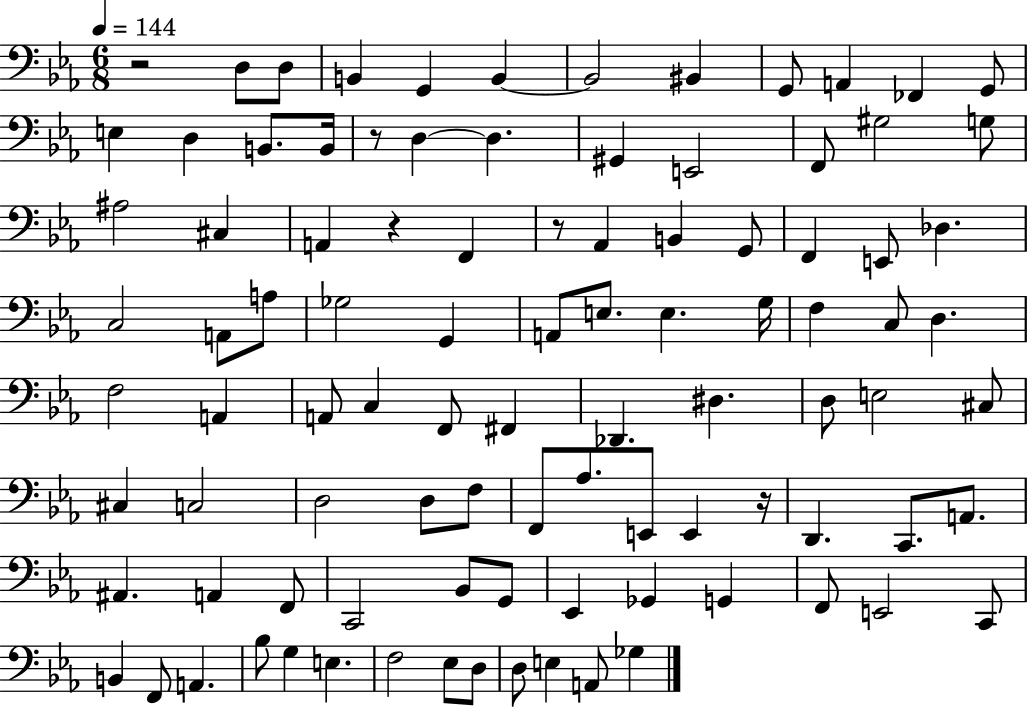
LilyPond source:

{
  \clef bass
  \numericTimeSignature
  \time 6/8
  \key ees \major
  \tempo 4 = 144
  r2 d8 d8 | b,4 g,4 b,4~ | b,2 bis,4 | g,8 a,4 fes,4 g,8 | \break e4 d4 b,8. b,16 | r8 d4~ d4. | gis,4 e,2 | f,8 gis2 g8 | \break ais2 cis4 | a,4 r4 f,4 | r8 aes,4 b,4 g,8 | f,4 e,8 des4. | \break c2 a,8 a8 | ges2 g,4 | a,8 e8. e4. g16 | f4 c8 d4. | \break f2 a,4 | a,8 c4 f,8 fis,4 | des,4. dis4. | d8 e2 cis8 | \break cis4 c2 | d2 d8 f8 | f,8 aes8. e,8 e,4 r16 | d,4. c,8. a,8. | \break ais,4. a,4 f,8 | c,2 bes,8 g,8 | ees,4 ges,4 g,4 | f,8 e,2 c,8 | \break b,4 f,8 a,4. | bes8 g4 e4. | f2 ees8 d8 | d8 e4 a,8 ges4 | \break \bar "|."
}